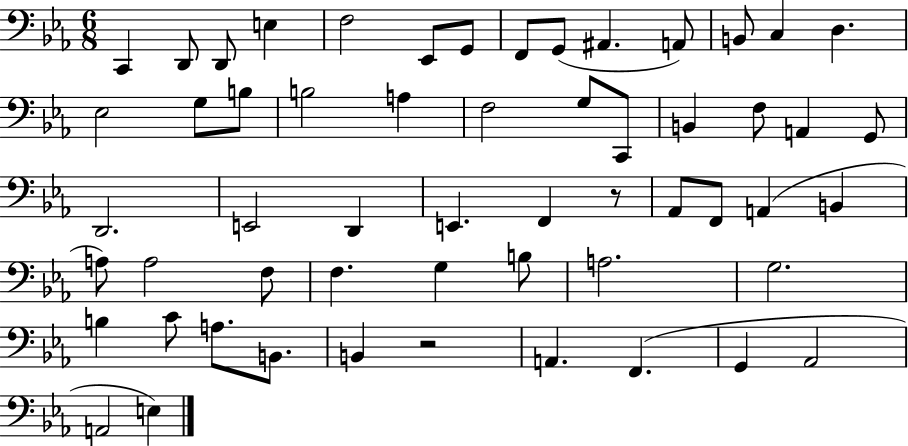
X:1
T:
M:6/8
L:1/8
K:Eb clef=bass
C,,2 D,, D,, =E,2 | F,4 E,, G,, | F,, (G,, ^A,,3 =A,,) | =B,, C,2 D,3 |
E,4 G, =B, | =B,4 =A,2 | F,4 G, C,, | =B,,2 F, =A,,2 G,, |
D,,6 | =E,,4 D,,2 | =E,,3 F,,2 z | A,, F,, (=A,,2 =B,,2 |
=A,) =A,4 F, | F,3 G,2 =B, | =A,6 | G,6 |
=B,2 C =A,3/2 =B,,3/2 | =B,,2 z4 | =A,,3 (F,,3 | G,,2 A,,4 |
=A,,4 =E,2) |]